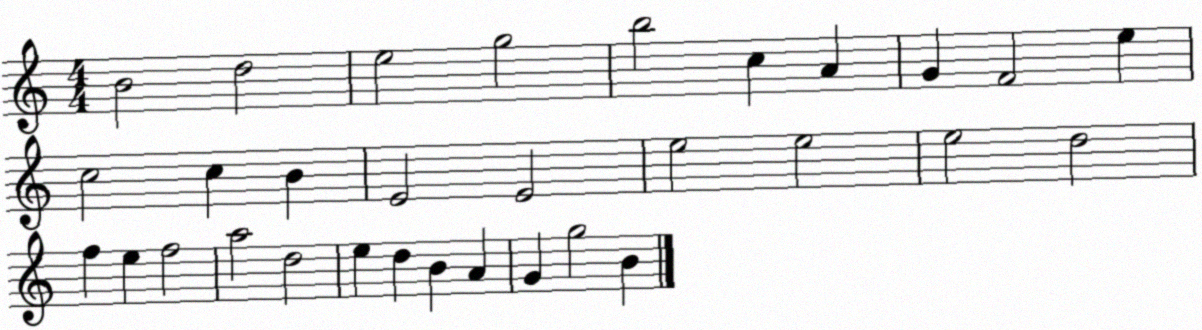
X:1
T:
M:4/4
L:1/8
K:C
B4 d4 | e4 g4 | b4 c2 A2 | G2 F4 e2 |
c4 c2 B2 | E4 E4 | e4 e4 | e4 d4 |
f2 e2 f4 | a4 d4 | e2 d2 B2 A2 | G2 g4 B2 |]